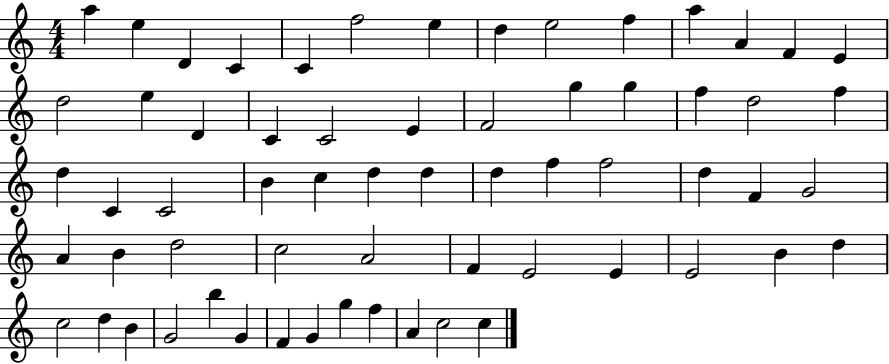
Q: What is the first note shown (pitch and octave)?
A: A5